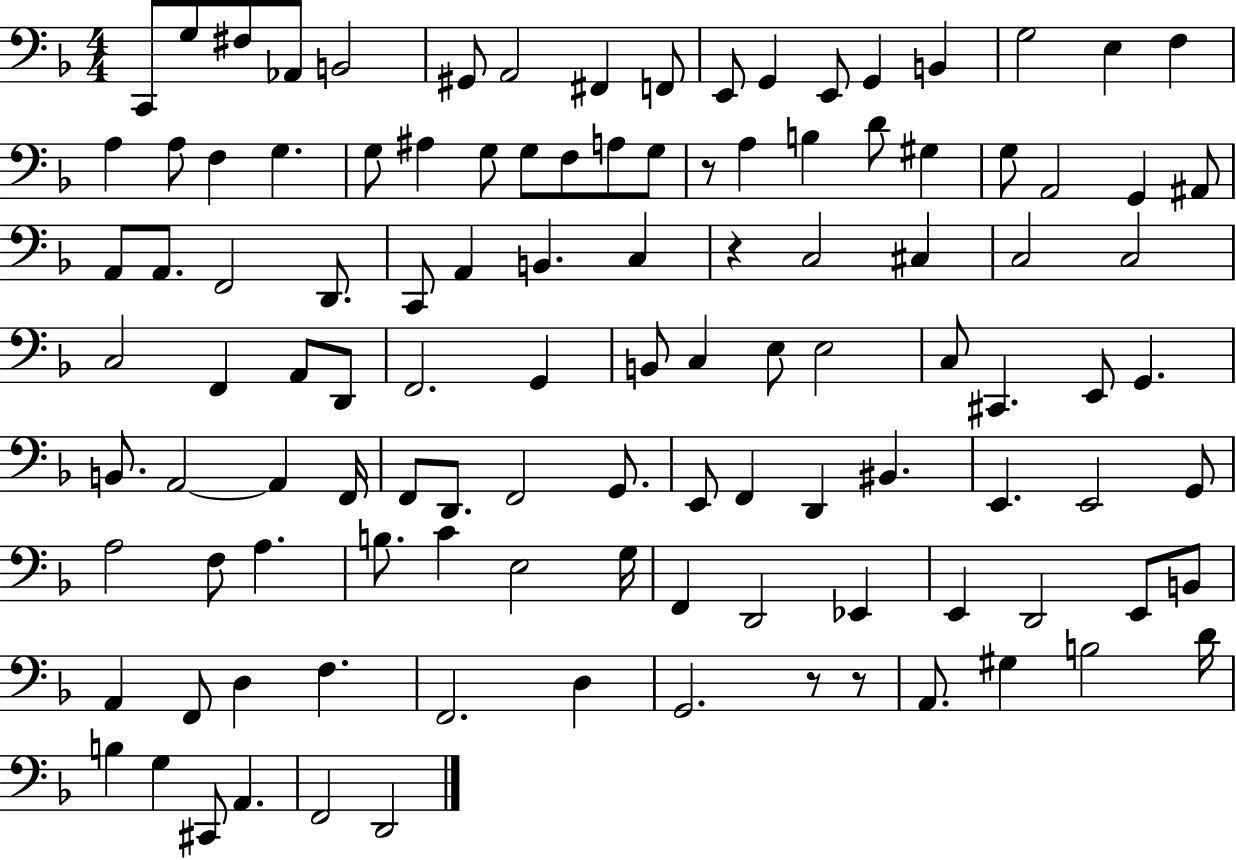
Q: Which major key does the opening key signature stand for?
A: F major